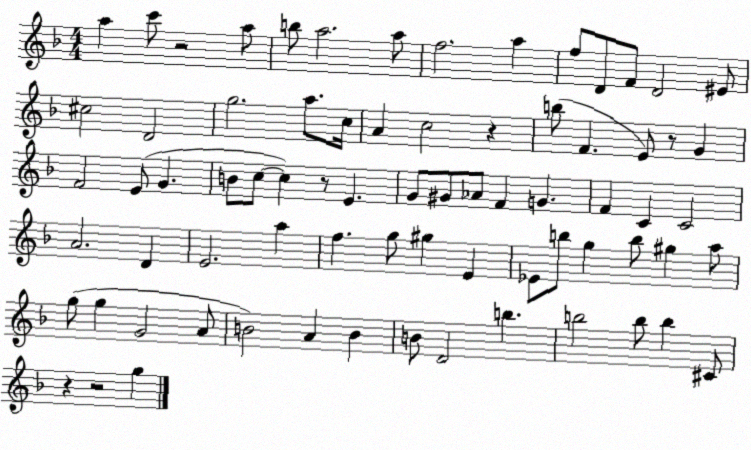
X:1
T:
M:4/4
L:1/8
K:F
a2 c' z4 a | =b a6 a | f6 a2 | f D F D4 ^E |
^c4 D4 | g6 a3/2 c/2 | A2 c4 z2 | (=b F3 E) z G2 |
F4 (E G3 | =B c- c2) z E3 | G ^G _A F2 =G3 | F2 C2 C4 |
A6 D2 | E6 a2 | f3 g ^g2 E2 | _E =b g2 =b ^g2 a |
(g g2 G4 A | =B4) A2 =B2 | =B D4 =b3 | =b4 =b =b2 ^C |
z2 z4 g2 |]